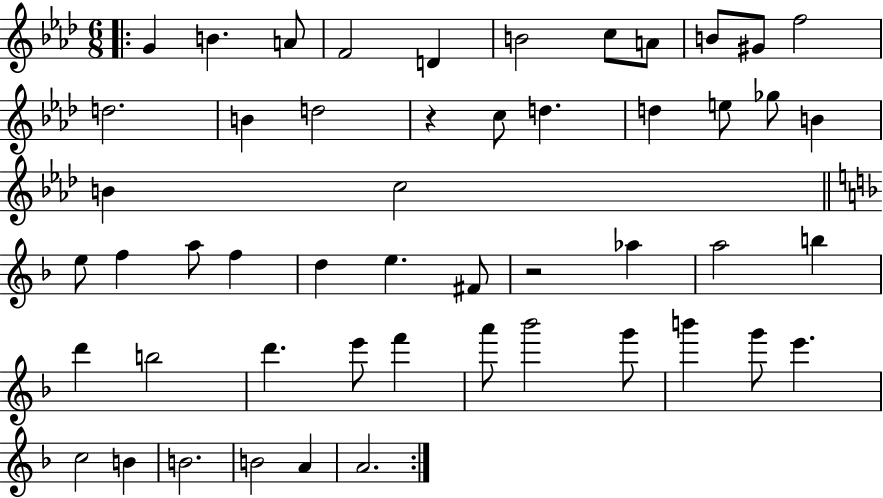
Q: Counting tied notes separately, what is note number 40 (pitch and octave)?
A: G6